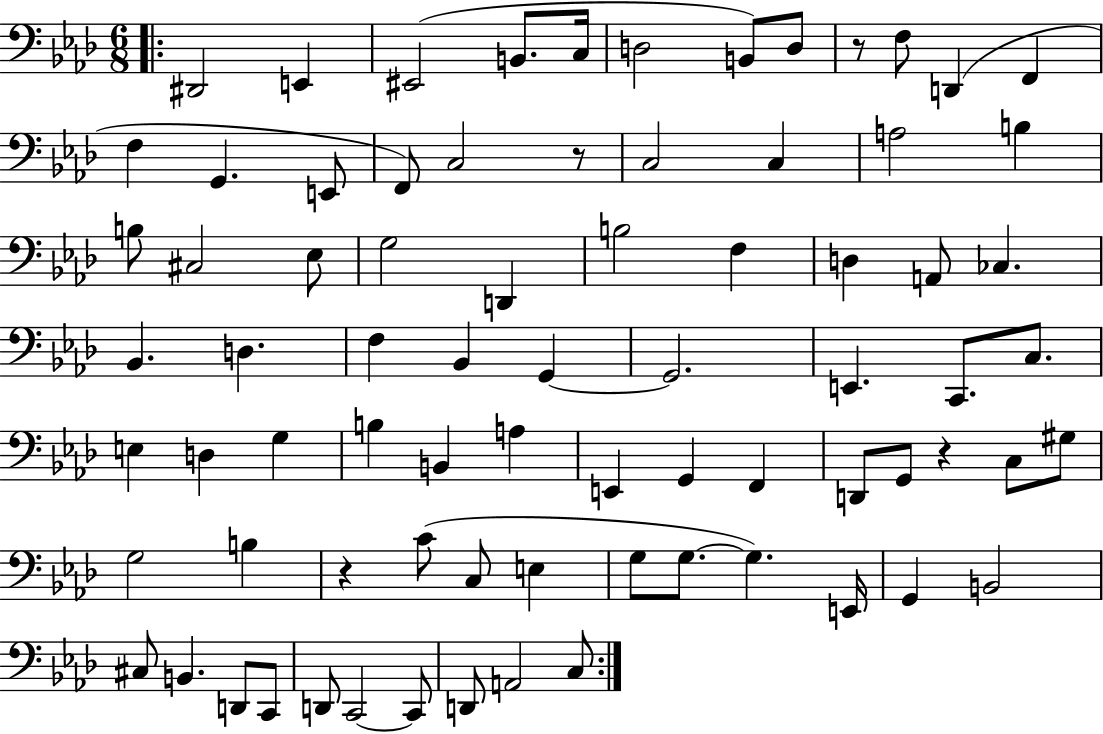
D#2/h E2/q E#2/h B2/e. C3/s D3/h B2/e D3/e R/e F3/e D2/q F2/q F3/q G2/q. E2/e F2/e C3/h R/e C3/h C3/q A3/h B3/q B3/e C#3/h Eb3/e G3/h D2/q B3/h F3/q D3/q A2/e Cb3/q. Bb2/q. D3/q. F3/q Bb2/q G2/q G2/h. E2/q. C2/e. C3/e. E3/q D3/q G3/q B3/q B2/q A3/q E2/q G2/q F2/q D2/e G2/e R/q C3/e G#3/e G3/h B3/q R/q C4/e C3/e E3/q G3/e G3/e. G3/q. E2/s G2/q B2/h C#3/e B2/q. D2/e C2/e D2/e C2/h C2/e D2/e A2/h C3/e